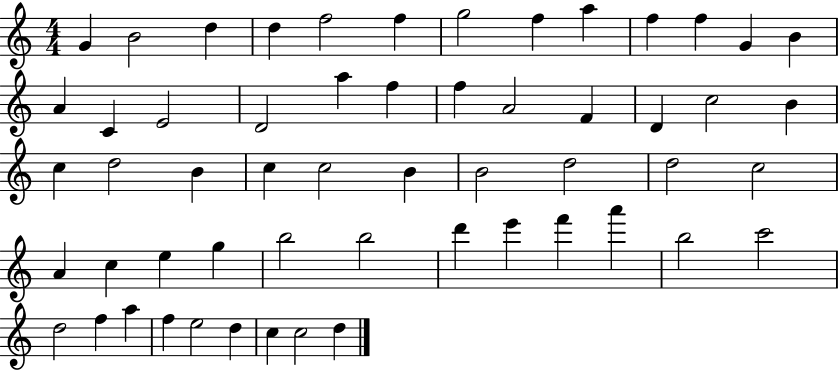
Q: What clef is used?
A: treble